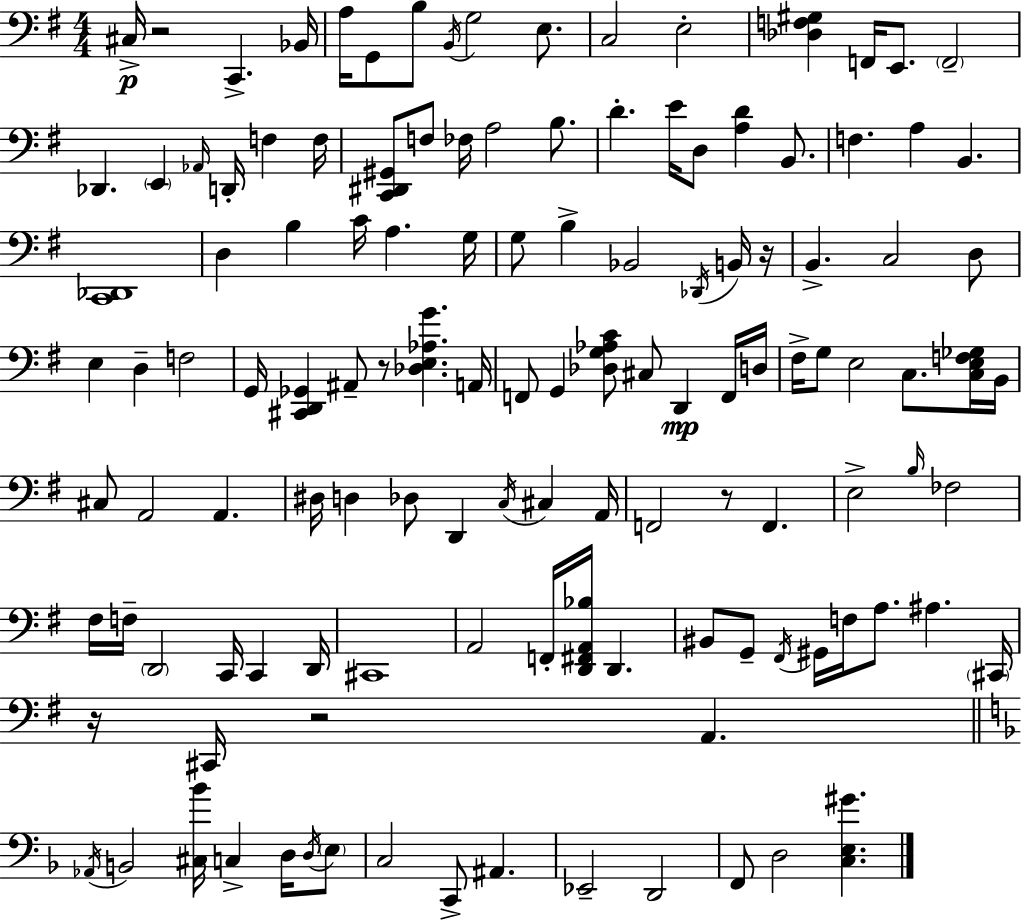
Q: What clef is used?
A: bass